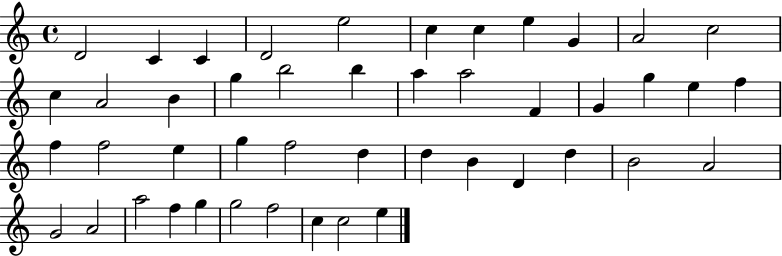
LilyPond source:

{
  \clef treble
  \time 4/4
  \defaultTimeSignature
  \key c \major
  d'2 c'4 c'4 | d'2 e''2 | c''4 c''4 e''4 g'4 | a'2 c''2 | \break c''4 a'2 b'4 | g''4 b''2 b''4 | a''4 a''2 f'4 | g'4 g''4 e''4 f''4 | \break f''4 f''2 e''4 | g''4 f''2 d''4 | d''4 b'4 d'4 d''4 | b'2 a'2 | \break g'2 a'2 | a''2 f''4 g''4 | g''2 f''2 | c''4 c''2 e''4 | \break \bar "|."
}